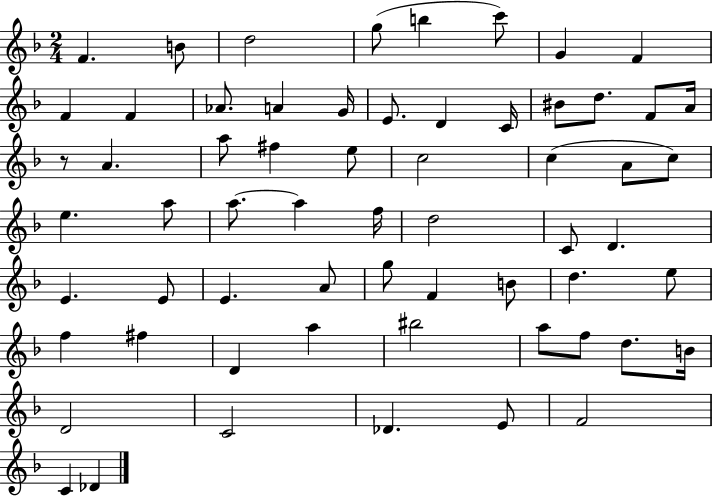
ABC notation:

X:1
T:
M:2/4
L:1/8
K:F
F3 =B | d4 | (g =b2 c') | G2 F2 |
F2 F2 | _A3/2 =A2 G/2 | E3/2 D2 C/2 | ^B d3/2 F A/2 |
z A3 | a ^f2 e | c4 | (c2 A c) |
e3 a | a3/2- a2 f/2 | d4 | C D3 |
E3 E | E3 A | g F2 =B | d3 e |
f2 ^f2 | D2 a2 | ^b4 | a f d3/2 =B/2 |
D4 | C4 | _D3 E | F4 |
C2 _D2 |]